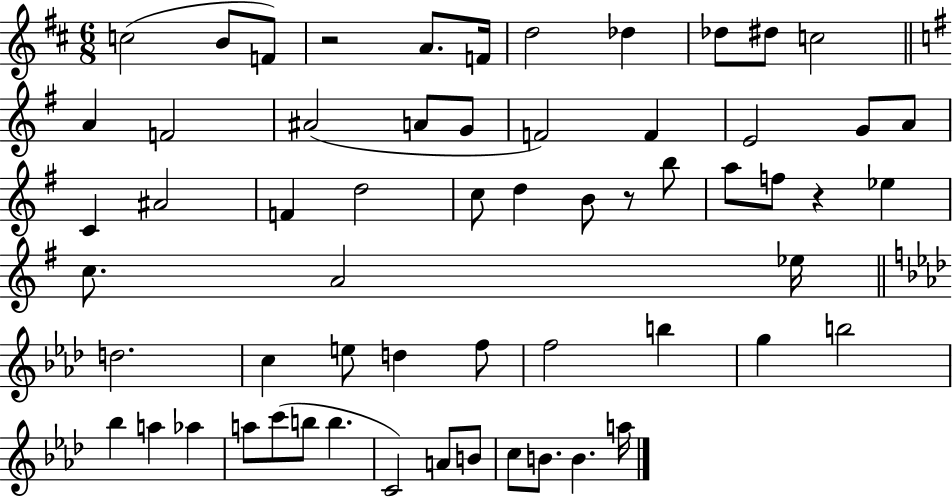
X:1
T:
M:6/8
L:1/8
K:D
(=c4 B =F) | z4 A3/2 =F/2 | d4 _d2 | _d ^d =c4 ||
K:Em
A2 =F4 | (^A4 =A G | =F4) =F2 | E4 G A |
C2 ^A4 | =F2 d4 | c d2 B z b | a =f z2 _e2 |
c3/2 A4 _e/2 ||
K:Ab
=d6 | c2 =e =d2 f | f4 =b2 | g2 =b4 |
b2 =a2 _a2 | =a (c' =b =b3 | C4) =A =B | c =B3/2 =B3 =a/2 |]